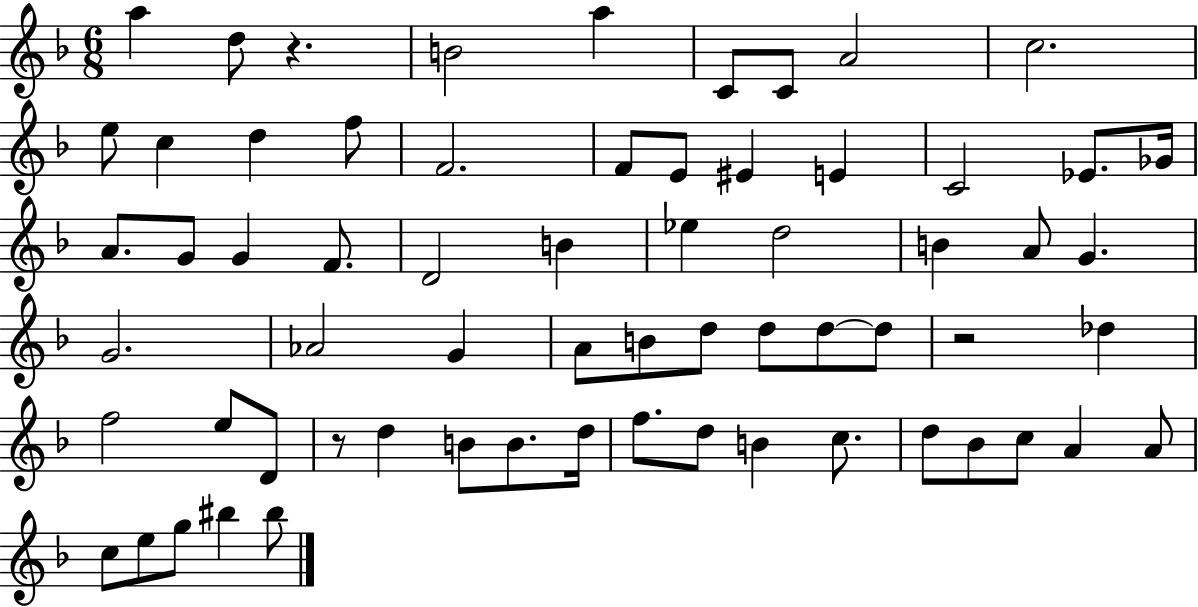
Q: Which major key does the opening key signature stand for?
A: F major